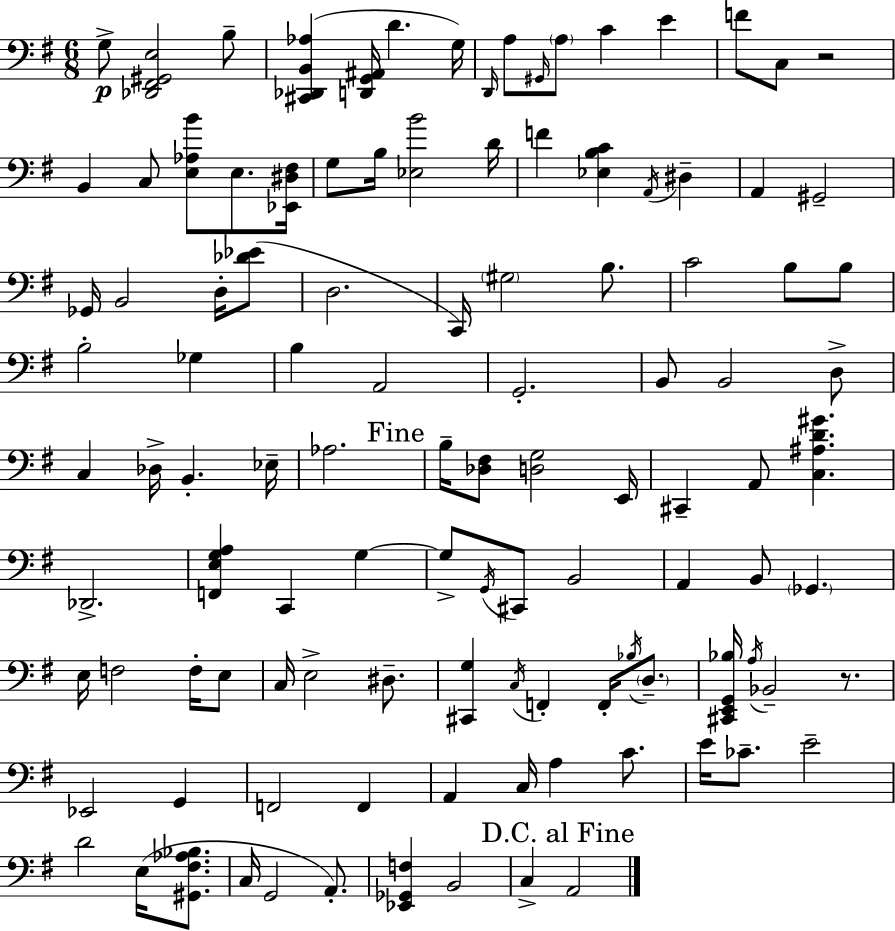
G3/e [Db2,F#2,G#2,E3]/h B3/e [C#2,Db2,B2,Ab3]/q [D2,G2,A#2]/s D4/q. G3/s {D2/s} A3/e {G#2/s} A3/e C4/q E4/q F4/e C3/e R/h B2/q C3/e [E3,Ab3,B4]/e E3/e. [Eb2,D#3,F#3]/s G3/e B3/s [Eb3,B4]/h D4/s F4/q [Eb3,B3,C4]/q {A2/s} D#3/q A2/q G#2/h Gb2/s B2/h D3/s [Db4,Eb4]/e D3/h. C2/s G#3/h B3/e. C4/h B3/e B3/e B3/h Gb3/q B3/q A2/h G2/h. B2/e B2/h D3/e C3/q Db3/s B2/q. Eb3/s Ab3/h. B3/s [Db3,F#3]/e [D3,G3]/h E2/s C#2/q A2/e [C3,A#3,D4,G#4]/q. Db2/h. [F2,E3,G3,A3]/q C2/q G3/q G3/e {G2/s} C#2/e B2/h A2/q B2/e Gb2/q. E3/s F3/h F3/s E3/e C3/s E3/h D#3/e. [C#2,G3]/q {C3/s} F2/q F2/s {Bb3/s} D3/e. [C#2,E2,G2,Bb3]/s {A3/s} Bb2/h R/e. Eb2/h G2/q F2/h F2/q A2/q C3/s A3/q C4/e. E4/s Cb4/e. E4/h D4/h E3/s [G#2,F#3,Ab3,Bb3]/e. C3/s G2/h A2/e. [Eb2,Gb2,F3]/q B2/h C3/q A2/h